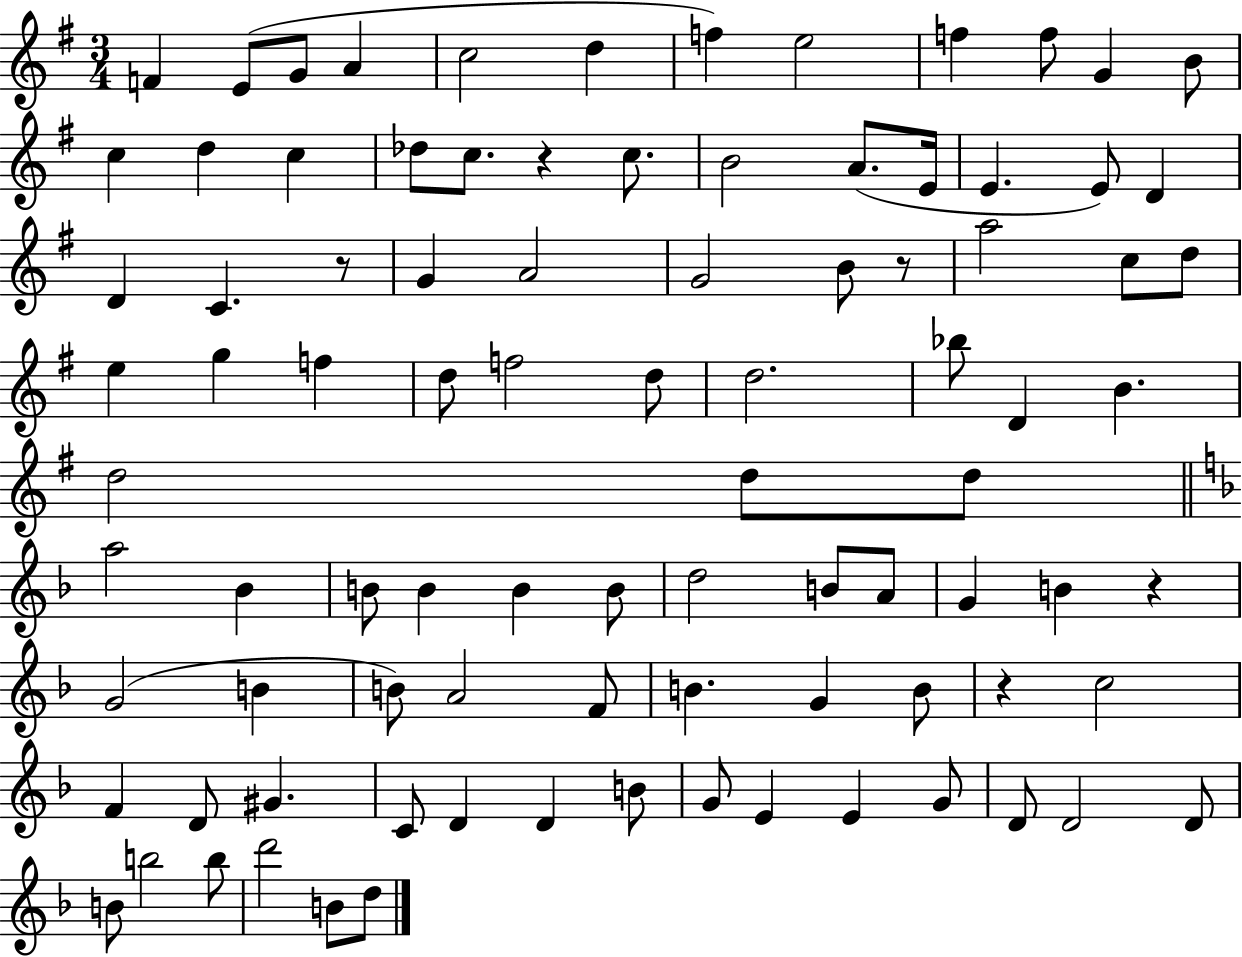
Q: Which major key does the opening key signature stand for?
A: G major